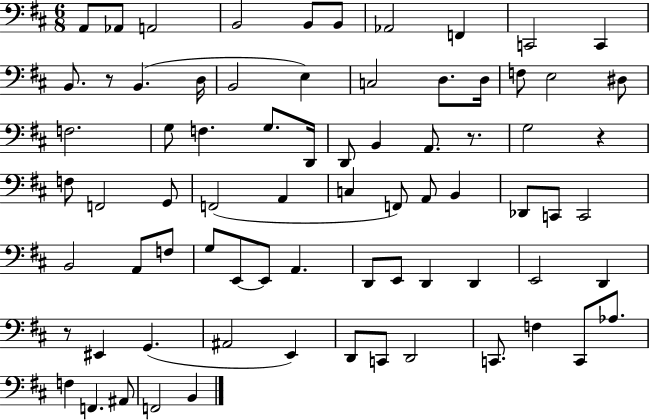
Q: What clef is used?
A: bass